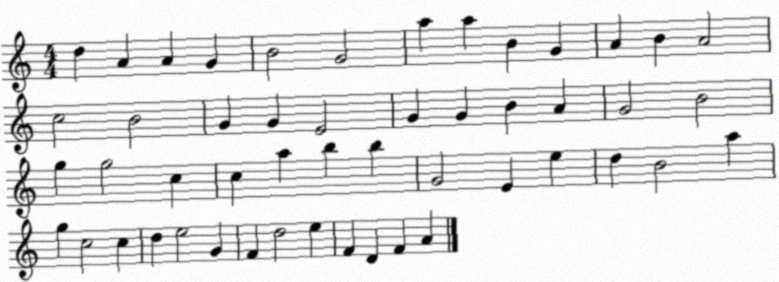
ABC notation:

X:1
T:
M:4/4
L:1/8
K:C
d2 A2 A2 G2 | B4 G4 | a2 a2 B2 G2 | A2 B2 A4 |
c4 B4 | G2 G2 E4 | G2 G2 B2 A2 | G4 B4 |
g2 g4 c2 | c2 a2 b2 b2 | G4 E2 e2 | d2 B4 a2 |
g2 c4 c2 | d2 e4 G2 | F2 d4 e2 | F2 D2 F2 A2 |]